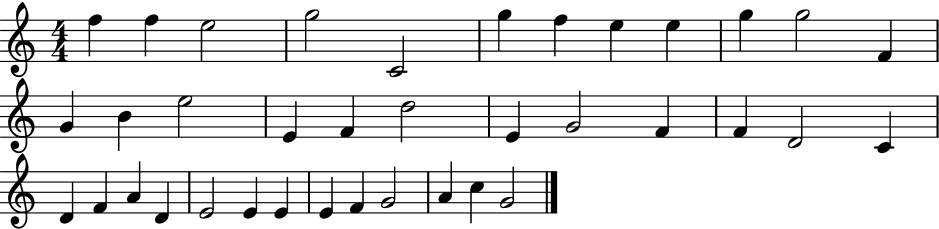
F5/q F5/q E5/h G5/h C4/h G5/q F5/q E5/q E5/q G5/q G5/h F4/q G4/q B4/q E5/h E4/q F4/q D5/h E4/q G4/h F4/q F4/q D4/h C4/q D4/q F4/q A4/q D4/q E4/h E4/q E4/q E4/q F4/q G4/h A4/q C5/q G4/h